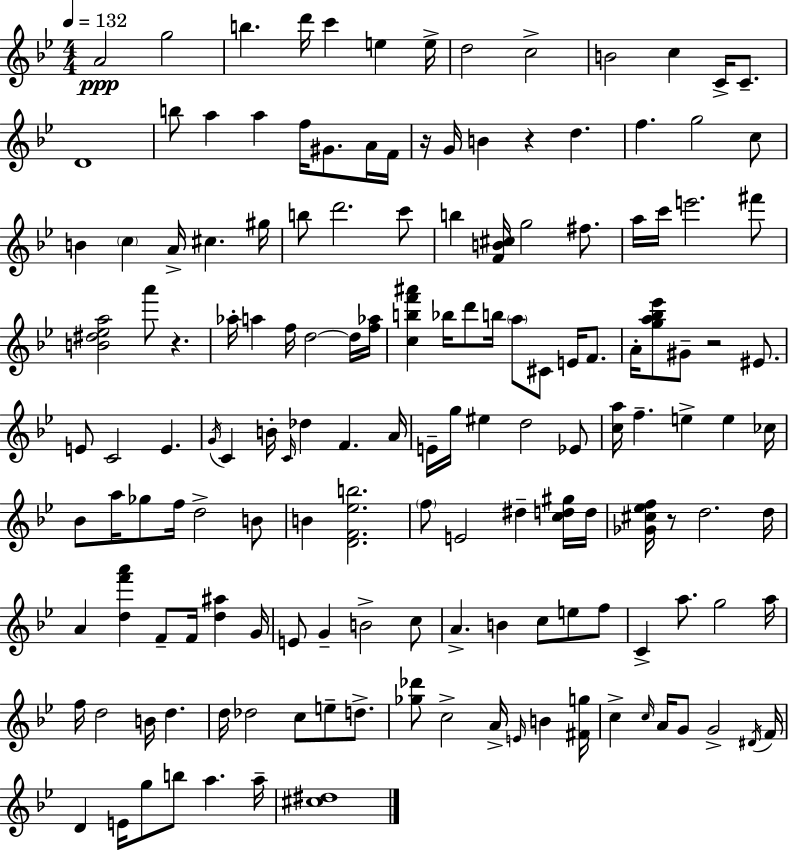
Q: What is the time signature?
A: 4/4